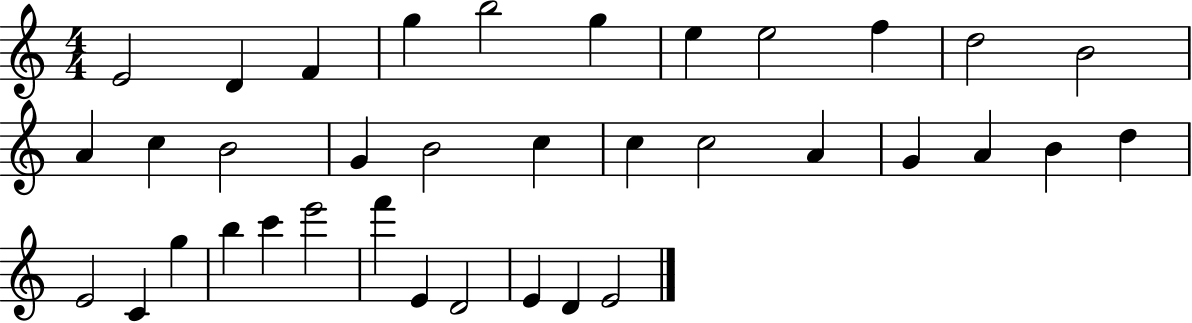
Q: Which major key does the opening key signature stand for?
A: C major